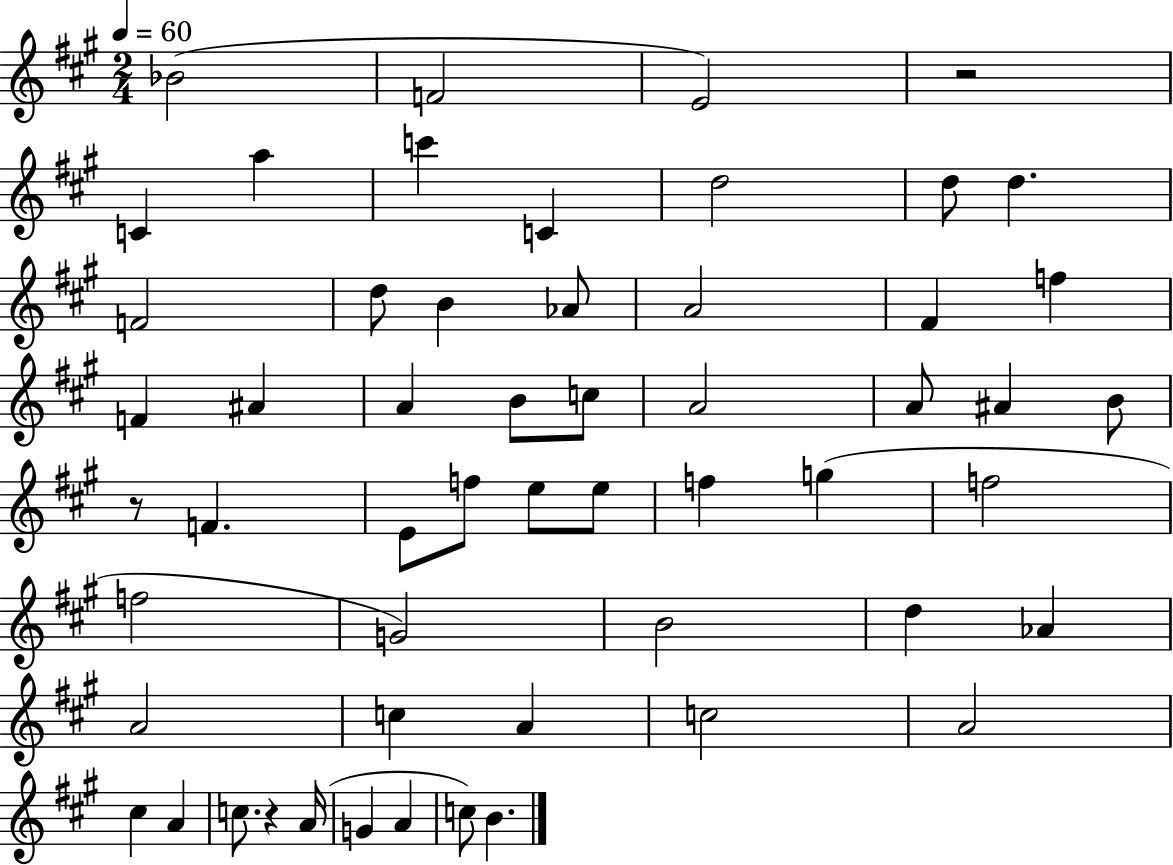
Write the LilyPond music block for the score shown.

{
  \clef treble
  \numericTimeSignature
  \time 2/4
  \key a \major
  \tempo 4 = 60
  bes'2( | f'2 | e'2) | r2 | \break c'4 a''4 | c'''4 c'4 | d''2 | d''8 d''4. | \break f'2 | d''8 b'4 aes'8 | a'2 | fis'4 f''4 | \break f'4 ais'4 | a'4 b'8 c''8 | a'2 | a'8 ais'4 b'8 | \break r8 f'4. | e'8 f''8 e''8 e''8 | f''4 g''4( | f''2 | \break f''2 | g'2) | b'2 | d''4 aes'4 | \break a'2 | c''4 a'4 | c''2 | a'2 | \break cis''4 a'4 | c''8. r4 a'16( | g'4 a'4 | c''8) b'4. | \break \bar "|."
}